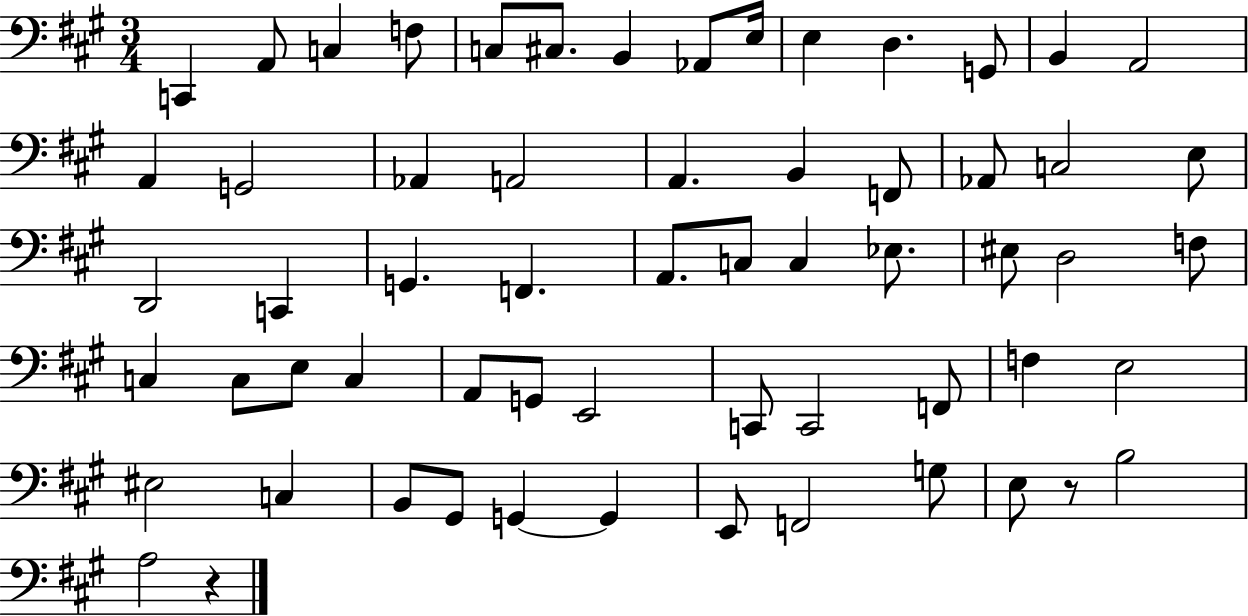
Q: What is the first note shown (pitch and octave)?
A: C2